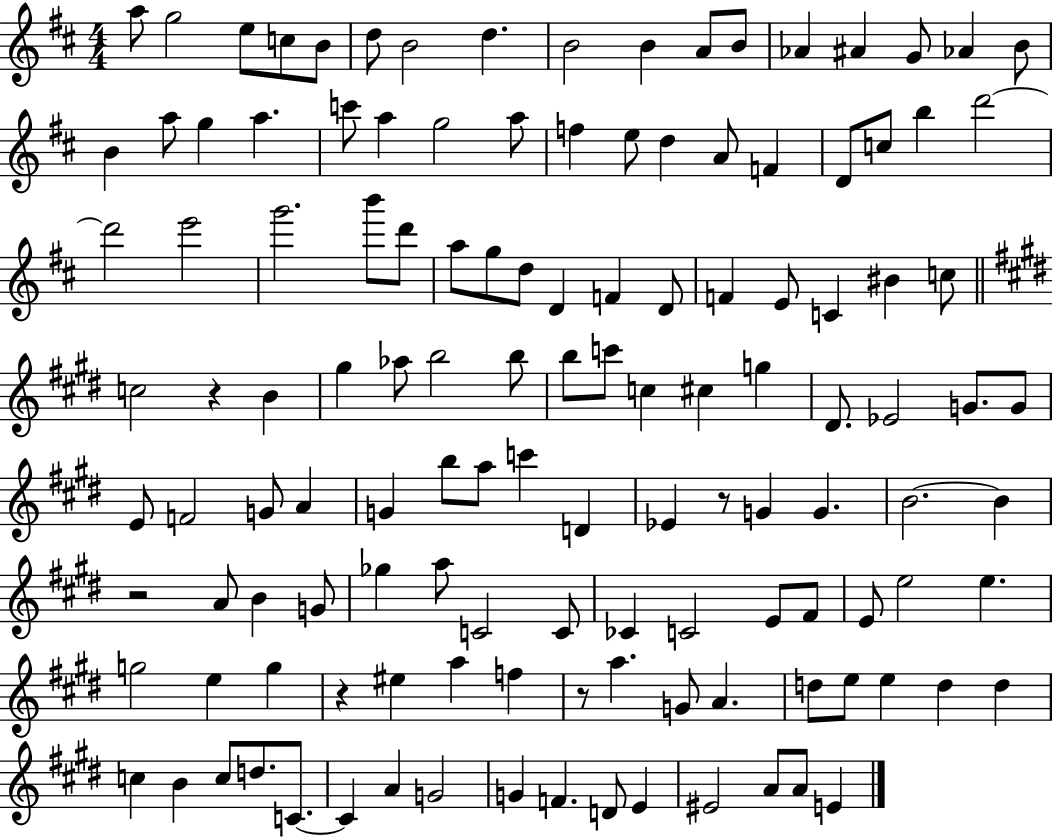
X:1
T:
M:4/4
L:1/8
K:D
a g4 e =c B | d B4 d3 | B4 B2 A B | _A2 ^A2 G _A2 B |
B2 a g2 a3 | =c' a2 g4 a | =f2 e d2 A =F2 | D =c b2 d'4- |
d'4 e'4 | g'6 b' d' | a g d D2 =F2 D | =F2 E =C2 ^B2 =c ||
K:E
=c4 z2 B2 | g2 _a b4 b | b =c' =c2 ^c2 =g2 | D3/2 _E4 =G3/2 =G |
E =F4 =G A2 | =G2 b a =c'2 =D2 | _E2 z =G2 =G3 | B6- B2 |
z4 A B2 =G | _g2 a =C4 =C | _C2 =C4 E F | E e4 e3 |
=g4 e2 =g2 | z2 ^e2 a2 =f2 | z a3 =G A3 | =d e e2 =d2 =d2 |
=c2 B2 =c =d3/2 =C3/2- | =C2 A2 =G4 | =G2 =F3 =D E2 | ^E4 A A =E2 |]